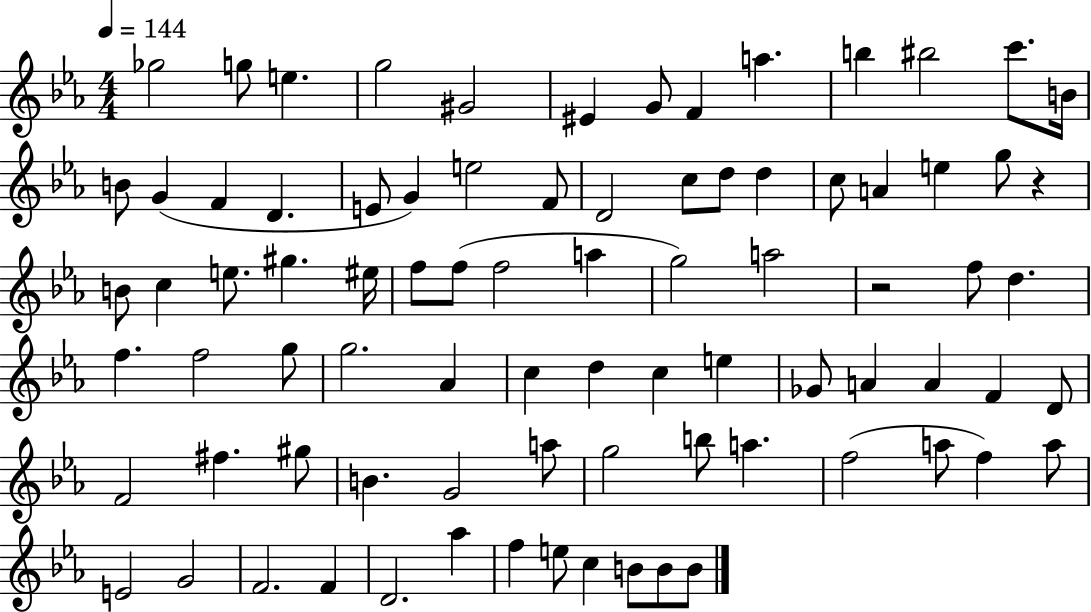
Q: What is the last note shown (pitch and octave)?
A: B4